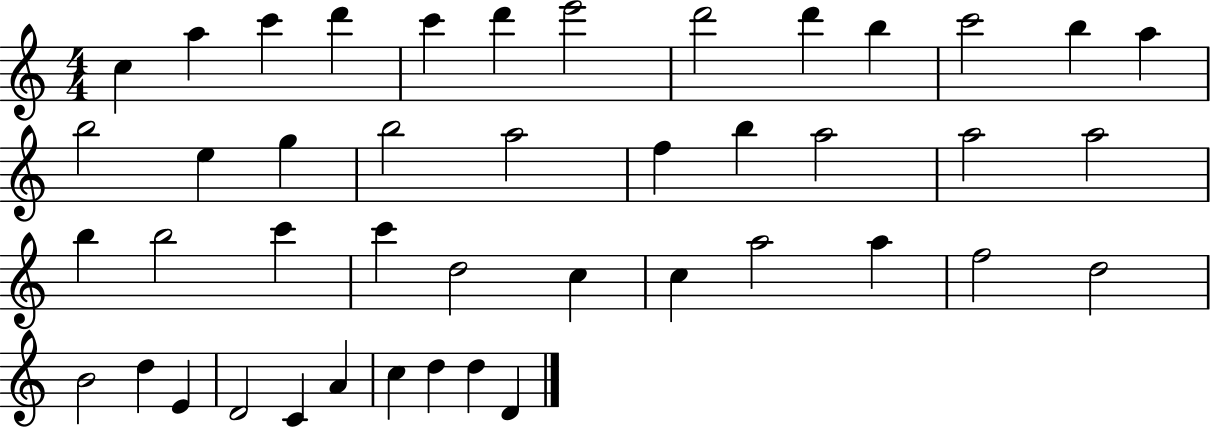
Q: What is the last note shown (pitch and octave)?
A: D4